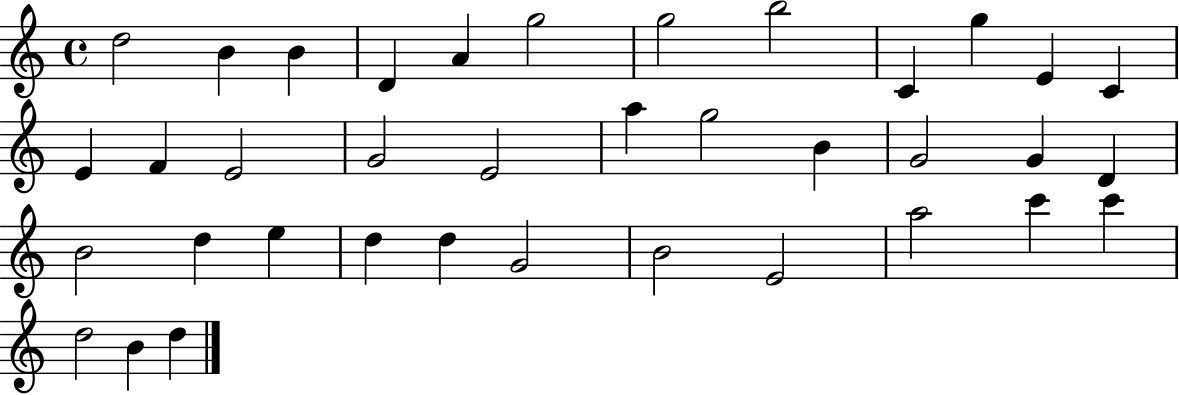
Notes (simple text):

D5/h B4/q B4/q D4/q A4/q G5/h G5/h B5/h C4/q G5/q E4/q C4/q E4/q F4/q E4/h G4/h E4/h A5/q G5/h B4/q G4/h G4/q D4/q B4/h D5/q E5/q D5/q D5/q G4/h B4/h E4/h A5/h C6/q C6/q D5/h B4/q D5/q